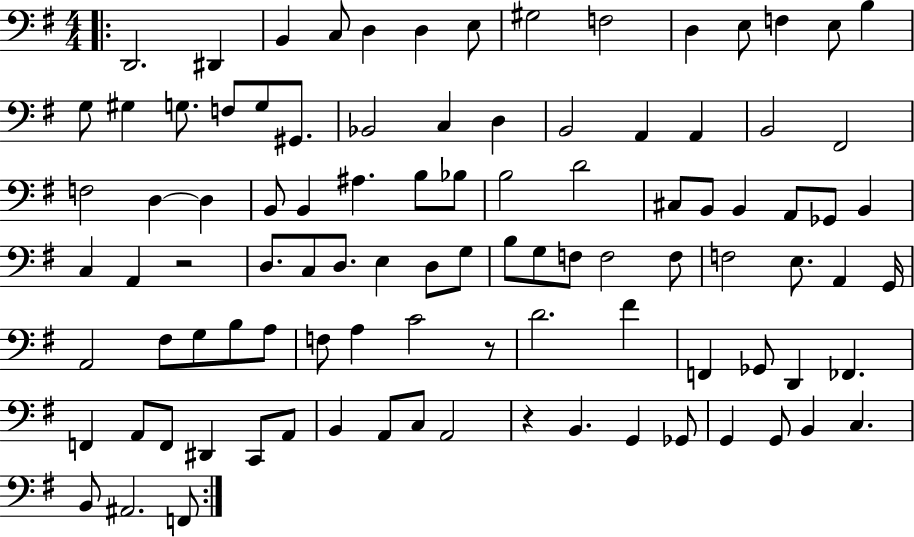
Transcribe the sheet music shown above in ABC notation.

X:1
T:
M:4/4
L:1/8
K:G clef=bass
|: D,,6 ^D,,2 | B,,2 C, D,2 D,2 E, | ^G,4 =F,4 | D,2 E, =F,2 E, B,2 |
G, ^G,2 =G,3/2 =F, =G, ^G,,3/2 | _B,,4 C,2 D,2 | B,,4 A,,2 A,,2 | B,,4 F,,4 |
=F,4 D,2- D,2 | B,, B,,2 ^A,3 B, _B, | B,4 D4 | ^C, B,, B,,2 A,, _G,, B,,2 |
C,2 A,,2 z4 | D,3/2 C, D,3/2 E,2 D, G, | B, G, =F, =F,4 =F, | =F,4 E,3/2 A,,2 G,,/2 |
A,,4 F, G, B, A, | =F, A,2 C4 z | D6 F2 | =F,,2 _G,, D,,2 _F,,3 |
=F,,2 A,, =F,, ^D,,2 C,, A,, | B,,2 A,, C, A,,4 | z2 B,,3 G,,2 _G,, | G,,2 G,, B,,2 C,3 |
B,, ^A,,6 =F,, :|